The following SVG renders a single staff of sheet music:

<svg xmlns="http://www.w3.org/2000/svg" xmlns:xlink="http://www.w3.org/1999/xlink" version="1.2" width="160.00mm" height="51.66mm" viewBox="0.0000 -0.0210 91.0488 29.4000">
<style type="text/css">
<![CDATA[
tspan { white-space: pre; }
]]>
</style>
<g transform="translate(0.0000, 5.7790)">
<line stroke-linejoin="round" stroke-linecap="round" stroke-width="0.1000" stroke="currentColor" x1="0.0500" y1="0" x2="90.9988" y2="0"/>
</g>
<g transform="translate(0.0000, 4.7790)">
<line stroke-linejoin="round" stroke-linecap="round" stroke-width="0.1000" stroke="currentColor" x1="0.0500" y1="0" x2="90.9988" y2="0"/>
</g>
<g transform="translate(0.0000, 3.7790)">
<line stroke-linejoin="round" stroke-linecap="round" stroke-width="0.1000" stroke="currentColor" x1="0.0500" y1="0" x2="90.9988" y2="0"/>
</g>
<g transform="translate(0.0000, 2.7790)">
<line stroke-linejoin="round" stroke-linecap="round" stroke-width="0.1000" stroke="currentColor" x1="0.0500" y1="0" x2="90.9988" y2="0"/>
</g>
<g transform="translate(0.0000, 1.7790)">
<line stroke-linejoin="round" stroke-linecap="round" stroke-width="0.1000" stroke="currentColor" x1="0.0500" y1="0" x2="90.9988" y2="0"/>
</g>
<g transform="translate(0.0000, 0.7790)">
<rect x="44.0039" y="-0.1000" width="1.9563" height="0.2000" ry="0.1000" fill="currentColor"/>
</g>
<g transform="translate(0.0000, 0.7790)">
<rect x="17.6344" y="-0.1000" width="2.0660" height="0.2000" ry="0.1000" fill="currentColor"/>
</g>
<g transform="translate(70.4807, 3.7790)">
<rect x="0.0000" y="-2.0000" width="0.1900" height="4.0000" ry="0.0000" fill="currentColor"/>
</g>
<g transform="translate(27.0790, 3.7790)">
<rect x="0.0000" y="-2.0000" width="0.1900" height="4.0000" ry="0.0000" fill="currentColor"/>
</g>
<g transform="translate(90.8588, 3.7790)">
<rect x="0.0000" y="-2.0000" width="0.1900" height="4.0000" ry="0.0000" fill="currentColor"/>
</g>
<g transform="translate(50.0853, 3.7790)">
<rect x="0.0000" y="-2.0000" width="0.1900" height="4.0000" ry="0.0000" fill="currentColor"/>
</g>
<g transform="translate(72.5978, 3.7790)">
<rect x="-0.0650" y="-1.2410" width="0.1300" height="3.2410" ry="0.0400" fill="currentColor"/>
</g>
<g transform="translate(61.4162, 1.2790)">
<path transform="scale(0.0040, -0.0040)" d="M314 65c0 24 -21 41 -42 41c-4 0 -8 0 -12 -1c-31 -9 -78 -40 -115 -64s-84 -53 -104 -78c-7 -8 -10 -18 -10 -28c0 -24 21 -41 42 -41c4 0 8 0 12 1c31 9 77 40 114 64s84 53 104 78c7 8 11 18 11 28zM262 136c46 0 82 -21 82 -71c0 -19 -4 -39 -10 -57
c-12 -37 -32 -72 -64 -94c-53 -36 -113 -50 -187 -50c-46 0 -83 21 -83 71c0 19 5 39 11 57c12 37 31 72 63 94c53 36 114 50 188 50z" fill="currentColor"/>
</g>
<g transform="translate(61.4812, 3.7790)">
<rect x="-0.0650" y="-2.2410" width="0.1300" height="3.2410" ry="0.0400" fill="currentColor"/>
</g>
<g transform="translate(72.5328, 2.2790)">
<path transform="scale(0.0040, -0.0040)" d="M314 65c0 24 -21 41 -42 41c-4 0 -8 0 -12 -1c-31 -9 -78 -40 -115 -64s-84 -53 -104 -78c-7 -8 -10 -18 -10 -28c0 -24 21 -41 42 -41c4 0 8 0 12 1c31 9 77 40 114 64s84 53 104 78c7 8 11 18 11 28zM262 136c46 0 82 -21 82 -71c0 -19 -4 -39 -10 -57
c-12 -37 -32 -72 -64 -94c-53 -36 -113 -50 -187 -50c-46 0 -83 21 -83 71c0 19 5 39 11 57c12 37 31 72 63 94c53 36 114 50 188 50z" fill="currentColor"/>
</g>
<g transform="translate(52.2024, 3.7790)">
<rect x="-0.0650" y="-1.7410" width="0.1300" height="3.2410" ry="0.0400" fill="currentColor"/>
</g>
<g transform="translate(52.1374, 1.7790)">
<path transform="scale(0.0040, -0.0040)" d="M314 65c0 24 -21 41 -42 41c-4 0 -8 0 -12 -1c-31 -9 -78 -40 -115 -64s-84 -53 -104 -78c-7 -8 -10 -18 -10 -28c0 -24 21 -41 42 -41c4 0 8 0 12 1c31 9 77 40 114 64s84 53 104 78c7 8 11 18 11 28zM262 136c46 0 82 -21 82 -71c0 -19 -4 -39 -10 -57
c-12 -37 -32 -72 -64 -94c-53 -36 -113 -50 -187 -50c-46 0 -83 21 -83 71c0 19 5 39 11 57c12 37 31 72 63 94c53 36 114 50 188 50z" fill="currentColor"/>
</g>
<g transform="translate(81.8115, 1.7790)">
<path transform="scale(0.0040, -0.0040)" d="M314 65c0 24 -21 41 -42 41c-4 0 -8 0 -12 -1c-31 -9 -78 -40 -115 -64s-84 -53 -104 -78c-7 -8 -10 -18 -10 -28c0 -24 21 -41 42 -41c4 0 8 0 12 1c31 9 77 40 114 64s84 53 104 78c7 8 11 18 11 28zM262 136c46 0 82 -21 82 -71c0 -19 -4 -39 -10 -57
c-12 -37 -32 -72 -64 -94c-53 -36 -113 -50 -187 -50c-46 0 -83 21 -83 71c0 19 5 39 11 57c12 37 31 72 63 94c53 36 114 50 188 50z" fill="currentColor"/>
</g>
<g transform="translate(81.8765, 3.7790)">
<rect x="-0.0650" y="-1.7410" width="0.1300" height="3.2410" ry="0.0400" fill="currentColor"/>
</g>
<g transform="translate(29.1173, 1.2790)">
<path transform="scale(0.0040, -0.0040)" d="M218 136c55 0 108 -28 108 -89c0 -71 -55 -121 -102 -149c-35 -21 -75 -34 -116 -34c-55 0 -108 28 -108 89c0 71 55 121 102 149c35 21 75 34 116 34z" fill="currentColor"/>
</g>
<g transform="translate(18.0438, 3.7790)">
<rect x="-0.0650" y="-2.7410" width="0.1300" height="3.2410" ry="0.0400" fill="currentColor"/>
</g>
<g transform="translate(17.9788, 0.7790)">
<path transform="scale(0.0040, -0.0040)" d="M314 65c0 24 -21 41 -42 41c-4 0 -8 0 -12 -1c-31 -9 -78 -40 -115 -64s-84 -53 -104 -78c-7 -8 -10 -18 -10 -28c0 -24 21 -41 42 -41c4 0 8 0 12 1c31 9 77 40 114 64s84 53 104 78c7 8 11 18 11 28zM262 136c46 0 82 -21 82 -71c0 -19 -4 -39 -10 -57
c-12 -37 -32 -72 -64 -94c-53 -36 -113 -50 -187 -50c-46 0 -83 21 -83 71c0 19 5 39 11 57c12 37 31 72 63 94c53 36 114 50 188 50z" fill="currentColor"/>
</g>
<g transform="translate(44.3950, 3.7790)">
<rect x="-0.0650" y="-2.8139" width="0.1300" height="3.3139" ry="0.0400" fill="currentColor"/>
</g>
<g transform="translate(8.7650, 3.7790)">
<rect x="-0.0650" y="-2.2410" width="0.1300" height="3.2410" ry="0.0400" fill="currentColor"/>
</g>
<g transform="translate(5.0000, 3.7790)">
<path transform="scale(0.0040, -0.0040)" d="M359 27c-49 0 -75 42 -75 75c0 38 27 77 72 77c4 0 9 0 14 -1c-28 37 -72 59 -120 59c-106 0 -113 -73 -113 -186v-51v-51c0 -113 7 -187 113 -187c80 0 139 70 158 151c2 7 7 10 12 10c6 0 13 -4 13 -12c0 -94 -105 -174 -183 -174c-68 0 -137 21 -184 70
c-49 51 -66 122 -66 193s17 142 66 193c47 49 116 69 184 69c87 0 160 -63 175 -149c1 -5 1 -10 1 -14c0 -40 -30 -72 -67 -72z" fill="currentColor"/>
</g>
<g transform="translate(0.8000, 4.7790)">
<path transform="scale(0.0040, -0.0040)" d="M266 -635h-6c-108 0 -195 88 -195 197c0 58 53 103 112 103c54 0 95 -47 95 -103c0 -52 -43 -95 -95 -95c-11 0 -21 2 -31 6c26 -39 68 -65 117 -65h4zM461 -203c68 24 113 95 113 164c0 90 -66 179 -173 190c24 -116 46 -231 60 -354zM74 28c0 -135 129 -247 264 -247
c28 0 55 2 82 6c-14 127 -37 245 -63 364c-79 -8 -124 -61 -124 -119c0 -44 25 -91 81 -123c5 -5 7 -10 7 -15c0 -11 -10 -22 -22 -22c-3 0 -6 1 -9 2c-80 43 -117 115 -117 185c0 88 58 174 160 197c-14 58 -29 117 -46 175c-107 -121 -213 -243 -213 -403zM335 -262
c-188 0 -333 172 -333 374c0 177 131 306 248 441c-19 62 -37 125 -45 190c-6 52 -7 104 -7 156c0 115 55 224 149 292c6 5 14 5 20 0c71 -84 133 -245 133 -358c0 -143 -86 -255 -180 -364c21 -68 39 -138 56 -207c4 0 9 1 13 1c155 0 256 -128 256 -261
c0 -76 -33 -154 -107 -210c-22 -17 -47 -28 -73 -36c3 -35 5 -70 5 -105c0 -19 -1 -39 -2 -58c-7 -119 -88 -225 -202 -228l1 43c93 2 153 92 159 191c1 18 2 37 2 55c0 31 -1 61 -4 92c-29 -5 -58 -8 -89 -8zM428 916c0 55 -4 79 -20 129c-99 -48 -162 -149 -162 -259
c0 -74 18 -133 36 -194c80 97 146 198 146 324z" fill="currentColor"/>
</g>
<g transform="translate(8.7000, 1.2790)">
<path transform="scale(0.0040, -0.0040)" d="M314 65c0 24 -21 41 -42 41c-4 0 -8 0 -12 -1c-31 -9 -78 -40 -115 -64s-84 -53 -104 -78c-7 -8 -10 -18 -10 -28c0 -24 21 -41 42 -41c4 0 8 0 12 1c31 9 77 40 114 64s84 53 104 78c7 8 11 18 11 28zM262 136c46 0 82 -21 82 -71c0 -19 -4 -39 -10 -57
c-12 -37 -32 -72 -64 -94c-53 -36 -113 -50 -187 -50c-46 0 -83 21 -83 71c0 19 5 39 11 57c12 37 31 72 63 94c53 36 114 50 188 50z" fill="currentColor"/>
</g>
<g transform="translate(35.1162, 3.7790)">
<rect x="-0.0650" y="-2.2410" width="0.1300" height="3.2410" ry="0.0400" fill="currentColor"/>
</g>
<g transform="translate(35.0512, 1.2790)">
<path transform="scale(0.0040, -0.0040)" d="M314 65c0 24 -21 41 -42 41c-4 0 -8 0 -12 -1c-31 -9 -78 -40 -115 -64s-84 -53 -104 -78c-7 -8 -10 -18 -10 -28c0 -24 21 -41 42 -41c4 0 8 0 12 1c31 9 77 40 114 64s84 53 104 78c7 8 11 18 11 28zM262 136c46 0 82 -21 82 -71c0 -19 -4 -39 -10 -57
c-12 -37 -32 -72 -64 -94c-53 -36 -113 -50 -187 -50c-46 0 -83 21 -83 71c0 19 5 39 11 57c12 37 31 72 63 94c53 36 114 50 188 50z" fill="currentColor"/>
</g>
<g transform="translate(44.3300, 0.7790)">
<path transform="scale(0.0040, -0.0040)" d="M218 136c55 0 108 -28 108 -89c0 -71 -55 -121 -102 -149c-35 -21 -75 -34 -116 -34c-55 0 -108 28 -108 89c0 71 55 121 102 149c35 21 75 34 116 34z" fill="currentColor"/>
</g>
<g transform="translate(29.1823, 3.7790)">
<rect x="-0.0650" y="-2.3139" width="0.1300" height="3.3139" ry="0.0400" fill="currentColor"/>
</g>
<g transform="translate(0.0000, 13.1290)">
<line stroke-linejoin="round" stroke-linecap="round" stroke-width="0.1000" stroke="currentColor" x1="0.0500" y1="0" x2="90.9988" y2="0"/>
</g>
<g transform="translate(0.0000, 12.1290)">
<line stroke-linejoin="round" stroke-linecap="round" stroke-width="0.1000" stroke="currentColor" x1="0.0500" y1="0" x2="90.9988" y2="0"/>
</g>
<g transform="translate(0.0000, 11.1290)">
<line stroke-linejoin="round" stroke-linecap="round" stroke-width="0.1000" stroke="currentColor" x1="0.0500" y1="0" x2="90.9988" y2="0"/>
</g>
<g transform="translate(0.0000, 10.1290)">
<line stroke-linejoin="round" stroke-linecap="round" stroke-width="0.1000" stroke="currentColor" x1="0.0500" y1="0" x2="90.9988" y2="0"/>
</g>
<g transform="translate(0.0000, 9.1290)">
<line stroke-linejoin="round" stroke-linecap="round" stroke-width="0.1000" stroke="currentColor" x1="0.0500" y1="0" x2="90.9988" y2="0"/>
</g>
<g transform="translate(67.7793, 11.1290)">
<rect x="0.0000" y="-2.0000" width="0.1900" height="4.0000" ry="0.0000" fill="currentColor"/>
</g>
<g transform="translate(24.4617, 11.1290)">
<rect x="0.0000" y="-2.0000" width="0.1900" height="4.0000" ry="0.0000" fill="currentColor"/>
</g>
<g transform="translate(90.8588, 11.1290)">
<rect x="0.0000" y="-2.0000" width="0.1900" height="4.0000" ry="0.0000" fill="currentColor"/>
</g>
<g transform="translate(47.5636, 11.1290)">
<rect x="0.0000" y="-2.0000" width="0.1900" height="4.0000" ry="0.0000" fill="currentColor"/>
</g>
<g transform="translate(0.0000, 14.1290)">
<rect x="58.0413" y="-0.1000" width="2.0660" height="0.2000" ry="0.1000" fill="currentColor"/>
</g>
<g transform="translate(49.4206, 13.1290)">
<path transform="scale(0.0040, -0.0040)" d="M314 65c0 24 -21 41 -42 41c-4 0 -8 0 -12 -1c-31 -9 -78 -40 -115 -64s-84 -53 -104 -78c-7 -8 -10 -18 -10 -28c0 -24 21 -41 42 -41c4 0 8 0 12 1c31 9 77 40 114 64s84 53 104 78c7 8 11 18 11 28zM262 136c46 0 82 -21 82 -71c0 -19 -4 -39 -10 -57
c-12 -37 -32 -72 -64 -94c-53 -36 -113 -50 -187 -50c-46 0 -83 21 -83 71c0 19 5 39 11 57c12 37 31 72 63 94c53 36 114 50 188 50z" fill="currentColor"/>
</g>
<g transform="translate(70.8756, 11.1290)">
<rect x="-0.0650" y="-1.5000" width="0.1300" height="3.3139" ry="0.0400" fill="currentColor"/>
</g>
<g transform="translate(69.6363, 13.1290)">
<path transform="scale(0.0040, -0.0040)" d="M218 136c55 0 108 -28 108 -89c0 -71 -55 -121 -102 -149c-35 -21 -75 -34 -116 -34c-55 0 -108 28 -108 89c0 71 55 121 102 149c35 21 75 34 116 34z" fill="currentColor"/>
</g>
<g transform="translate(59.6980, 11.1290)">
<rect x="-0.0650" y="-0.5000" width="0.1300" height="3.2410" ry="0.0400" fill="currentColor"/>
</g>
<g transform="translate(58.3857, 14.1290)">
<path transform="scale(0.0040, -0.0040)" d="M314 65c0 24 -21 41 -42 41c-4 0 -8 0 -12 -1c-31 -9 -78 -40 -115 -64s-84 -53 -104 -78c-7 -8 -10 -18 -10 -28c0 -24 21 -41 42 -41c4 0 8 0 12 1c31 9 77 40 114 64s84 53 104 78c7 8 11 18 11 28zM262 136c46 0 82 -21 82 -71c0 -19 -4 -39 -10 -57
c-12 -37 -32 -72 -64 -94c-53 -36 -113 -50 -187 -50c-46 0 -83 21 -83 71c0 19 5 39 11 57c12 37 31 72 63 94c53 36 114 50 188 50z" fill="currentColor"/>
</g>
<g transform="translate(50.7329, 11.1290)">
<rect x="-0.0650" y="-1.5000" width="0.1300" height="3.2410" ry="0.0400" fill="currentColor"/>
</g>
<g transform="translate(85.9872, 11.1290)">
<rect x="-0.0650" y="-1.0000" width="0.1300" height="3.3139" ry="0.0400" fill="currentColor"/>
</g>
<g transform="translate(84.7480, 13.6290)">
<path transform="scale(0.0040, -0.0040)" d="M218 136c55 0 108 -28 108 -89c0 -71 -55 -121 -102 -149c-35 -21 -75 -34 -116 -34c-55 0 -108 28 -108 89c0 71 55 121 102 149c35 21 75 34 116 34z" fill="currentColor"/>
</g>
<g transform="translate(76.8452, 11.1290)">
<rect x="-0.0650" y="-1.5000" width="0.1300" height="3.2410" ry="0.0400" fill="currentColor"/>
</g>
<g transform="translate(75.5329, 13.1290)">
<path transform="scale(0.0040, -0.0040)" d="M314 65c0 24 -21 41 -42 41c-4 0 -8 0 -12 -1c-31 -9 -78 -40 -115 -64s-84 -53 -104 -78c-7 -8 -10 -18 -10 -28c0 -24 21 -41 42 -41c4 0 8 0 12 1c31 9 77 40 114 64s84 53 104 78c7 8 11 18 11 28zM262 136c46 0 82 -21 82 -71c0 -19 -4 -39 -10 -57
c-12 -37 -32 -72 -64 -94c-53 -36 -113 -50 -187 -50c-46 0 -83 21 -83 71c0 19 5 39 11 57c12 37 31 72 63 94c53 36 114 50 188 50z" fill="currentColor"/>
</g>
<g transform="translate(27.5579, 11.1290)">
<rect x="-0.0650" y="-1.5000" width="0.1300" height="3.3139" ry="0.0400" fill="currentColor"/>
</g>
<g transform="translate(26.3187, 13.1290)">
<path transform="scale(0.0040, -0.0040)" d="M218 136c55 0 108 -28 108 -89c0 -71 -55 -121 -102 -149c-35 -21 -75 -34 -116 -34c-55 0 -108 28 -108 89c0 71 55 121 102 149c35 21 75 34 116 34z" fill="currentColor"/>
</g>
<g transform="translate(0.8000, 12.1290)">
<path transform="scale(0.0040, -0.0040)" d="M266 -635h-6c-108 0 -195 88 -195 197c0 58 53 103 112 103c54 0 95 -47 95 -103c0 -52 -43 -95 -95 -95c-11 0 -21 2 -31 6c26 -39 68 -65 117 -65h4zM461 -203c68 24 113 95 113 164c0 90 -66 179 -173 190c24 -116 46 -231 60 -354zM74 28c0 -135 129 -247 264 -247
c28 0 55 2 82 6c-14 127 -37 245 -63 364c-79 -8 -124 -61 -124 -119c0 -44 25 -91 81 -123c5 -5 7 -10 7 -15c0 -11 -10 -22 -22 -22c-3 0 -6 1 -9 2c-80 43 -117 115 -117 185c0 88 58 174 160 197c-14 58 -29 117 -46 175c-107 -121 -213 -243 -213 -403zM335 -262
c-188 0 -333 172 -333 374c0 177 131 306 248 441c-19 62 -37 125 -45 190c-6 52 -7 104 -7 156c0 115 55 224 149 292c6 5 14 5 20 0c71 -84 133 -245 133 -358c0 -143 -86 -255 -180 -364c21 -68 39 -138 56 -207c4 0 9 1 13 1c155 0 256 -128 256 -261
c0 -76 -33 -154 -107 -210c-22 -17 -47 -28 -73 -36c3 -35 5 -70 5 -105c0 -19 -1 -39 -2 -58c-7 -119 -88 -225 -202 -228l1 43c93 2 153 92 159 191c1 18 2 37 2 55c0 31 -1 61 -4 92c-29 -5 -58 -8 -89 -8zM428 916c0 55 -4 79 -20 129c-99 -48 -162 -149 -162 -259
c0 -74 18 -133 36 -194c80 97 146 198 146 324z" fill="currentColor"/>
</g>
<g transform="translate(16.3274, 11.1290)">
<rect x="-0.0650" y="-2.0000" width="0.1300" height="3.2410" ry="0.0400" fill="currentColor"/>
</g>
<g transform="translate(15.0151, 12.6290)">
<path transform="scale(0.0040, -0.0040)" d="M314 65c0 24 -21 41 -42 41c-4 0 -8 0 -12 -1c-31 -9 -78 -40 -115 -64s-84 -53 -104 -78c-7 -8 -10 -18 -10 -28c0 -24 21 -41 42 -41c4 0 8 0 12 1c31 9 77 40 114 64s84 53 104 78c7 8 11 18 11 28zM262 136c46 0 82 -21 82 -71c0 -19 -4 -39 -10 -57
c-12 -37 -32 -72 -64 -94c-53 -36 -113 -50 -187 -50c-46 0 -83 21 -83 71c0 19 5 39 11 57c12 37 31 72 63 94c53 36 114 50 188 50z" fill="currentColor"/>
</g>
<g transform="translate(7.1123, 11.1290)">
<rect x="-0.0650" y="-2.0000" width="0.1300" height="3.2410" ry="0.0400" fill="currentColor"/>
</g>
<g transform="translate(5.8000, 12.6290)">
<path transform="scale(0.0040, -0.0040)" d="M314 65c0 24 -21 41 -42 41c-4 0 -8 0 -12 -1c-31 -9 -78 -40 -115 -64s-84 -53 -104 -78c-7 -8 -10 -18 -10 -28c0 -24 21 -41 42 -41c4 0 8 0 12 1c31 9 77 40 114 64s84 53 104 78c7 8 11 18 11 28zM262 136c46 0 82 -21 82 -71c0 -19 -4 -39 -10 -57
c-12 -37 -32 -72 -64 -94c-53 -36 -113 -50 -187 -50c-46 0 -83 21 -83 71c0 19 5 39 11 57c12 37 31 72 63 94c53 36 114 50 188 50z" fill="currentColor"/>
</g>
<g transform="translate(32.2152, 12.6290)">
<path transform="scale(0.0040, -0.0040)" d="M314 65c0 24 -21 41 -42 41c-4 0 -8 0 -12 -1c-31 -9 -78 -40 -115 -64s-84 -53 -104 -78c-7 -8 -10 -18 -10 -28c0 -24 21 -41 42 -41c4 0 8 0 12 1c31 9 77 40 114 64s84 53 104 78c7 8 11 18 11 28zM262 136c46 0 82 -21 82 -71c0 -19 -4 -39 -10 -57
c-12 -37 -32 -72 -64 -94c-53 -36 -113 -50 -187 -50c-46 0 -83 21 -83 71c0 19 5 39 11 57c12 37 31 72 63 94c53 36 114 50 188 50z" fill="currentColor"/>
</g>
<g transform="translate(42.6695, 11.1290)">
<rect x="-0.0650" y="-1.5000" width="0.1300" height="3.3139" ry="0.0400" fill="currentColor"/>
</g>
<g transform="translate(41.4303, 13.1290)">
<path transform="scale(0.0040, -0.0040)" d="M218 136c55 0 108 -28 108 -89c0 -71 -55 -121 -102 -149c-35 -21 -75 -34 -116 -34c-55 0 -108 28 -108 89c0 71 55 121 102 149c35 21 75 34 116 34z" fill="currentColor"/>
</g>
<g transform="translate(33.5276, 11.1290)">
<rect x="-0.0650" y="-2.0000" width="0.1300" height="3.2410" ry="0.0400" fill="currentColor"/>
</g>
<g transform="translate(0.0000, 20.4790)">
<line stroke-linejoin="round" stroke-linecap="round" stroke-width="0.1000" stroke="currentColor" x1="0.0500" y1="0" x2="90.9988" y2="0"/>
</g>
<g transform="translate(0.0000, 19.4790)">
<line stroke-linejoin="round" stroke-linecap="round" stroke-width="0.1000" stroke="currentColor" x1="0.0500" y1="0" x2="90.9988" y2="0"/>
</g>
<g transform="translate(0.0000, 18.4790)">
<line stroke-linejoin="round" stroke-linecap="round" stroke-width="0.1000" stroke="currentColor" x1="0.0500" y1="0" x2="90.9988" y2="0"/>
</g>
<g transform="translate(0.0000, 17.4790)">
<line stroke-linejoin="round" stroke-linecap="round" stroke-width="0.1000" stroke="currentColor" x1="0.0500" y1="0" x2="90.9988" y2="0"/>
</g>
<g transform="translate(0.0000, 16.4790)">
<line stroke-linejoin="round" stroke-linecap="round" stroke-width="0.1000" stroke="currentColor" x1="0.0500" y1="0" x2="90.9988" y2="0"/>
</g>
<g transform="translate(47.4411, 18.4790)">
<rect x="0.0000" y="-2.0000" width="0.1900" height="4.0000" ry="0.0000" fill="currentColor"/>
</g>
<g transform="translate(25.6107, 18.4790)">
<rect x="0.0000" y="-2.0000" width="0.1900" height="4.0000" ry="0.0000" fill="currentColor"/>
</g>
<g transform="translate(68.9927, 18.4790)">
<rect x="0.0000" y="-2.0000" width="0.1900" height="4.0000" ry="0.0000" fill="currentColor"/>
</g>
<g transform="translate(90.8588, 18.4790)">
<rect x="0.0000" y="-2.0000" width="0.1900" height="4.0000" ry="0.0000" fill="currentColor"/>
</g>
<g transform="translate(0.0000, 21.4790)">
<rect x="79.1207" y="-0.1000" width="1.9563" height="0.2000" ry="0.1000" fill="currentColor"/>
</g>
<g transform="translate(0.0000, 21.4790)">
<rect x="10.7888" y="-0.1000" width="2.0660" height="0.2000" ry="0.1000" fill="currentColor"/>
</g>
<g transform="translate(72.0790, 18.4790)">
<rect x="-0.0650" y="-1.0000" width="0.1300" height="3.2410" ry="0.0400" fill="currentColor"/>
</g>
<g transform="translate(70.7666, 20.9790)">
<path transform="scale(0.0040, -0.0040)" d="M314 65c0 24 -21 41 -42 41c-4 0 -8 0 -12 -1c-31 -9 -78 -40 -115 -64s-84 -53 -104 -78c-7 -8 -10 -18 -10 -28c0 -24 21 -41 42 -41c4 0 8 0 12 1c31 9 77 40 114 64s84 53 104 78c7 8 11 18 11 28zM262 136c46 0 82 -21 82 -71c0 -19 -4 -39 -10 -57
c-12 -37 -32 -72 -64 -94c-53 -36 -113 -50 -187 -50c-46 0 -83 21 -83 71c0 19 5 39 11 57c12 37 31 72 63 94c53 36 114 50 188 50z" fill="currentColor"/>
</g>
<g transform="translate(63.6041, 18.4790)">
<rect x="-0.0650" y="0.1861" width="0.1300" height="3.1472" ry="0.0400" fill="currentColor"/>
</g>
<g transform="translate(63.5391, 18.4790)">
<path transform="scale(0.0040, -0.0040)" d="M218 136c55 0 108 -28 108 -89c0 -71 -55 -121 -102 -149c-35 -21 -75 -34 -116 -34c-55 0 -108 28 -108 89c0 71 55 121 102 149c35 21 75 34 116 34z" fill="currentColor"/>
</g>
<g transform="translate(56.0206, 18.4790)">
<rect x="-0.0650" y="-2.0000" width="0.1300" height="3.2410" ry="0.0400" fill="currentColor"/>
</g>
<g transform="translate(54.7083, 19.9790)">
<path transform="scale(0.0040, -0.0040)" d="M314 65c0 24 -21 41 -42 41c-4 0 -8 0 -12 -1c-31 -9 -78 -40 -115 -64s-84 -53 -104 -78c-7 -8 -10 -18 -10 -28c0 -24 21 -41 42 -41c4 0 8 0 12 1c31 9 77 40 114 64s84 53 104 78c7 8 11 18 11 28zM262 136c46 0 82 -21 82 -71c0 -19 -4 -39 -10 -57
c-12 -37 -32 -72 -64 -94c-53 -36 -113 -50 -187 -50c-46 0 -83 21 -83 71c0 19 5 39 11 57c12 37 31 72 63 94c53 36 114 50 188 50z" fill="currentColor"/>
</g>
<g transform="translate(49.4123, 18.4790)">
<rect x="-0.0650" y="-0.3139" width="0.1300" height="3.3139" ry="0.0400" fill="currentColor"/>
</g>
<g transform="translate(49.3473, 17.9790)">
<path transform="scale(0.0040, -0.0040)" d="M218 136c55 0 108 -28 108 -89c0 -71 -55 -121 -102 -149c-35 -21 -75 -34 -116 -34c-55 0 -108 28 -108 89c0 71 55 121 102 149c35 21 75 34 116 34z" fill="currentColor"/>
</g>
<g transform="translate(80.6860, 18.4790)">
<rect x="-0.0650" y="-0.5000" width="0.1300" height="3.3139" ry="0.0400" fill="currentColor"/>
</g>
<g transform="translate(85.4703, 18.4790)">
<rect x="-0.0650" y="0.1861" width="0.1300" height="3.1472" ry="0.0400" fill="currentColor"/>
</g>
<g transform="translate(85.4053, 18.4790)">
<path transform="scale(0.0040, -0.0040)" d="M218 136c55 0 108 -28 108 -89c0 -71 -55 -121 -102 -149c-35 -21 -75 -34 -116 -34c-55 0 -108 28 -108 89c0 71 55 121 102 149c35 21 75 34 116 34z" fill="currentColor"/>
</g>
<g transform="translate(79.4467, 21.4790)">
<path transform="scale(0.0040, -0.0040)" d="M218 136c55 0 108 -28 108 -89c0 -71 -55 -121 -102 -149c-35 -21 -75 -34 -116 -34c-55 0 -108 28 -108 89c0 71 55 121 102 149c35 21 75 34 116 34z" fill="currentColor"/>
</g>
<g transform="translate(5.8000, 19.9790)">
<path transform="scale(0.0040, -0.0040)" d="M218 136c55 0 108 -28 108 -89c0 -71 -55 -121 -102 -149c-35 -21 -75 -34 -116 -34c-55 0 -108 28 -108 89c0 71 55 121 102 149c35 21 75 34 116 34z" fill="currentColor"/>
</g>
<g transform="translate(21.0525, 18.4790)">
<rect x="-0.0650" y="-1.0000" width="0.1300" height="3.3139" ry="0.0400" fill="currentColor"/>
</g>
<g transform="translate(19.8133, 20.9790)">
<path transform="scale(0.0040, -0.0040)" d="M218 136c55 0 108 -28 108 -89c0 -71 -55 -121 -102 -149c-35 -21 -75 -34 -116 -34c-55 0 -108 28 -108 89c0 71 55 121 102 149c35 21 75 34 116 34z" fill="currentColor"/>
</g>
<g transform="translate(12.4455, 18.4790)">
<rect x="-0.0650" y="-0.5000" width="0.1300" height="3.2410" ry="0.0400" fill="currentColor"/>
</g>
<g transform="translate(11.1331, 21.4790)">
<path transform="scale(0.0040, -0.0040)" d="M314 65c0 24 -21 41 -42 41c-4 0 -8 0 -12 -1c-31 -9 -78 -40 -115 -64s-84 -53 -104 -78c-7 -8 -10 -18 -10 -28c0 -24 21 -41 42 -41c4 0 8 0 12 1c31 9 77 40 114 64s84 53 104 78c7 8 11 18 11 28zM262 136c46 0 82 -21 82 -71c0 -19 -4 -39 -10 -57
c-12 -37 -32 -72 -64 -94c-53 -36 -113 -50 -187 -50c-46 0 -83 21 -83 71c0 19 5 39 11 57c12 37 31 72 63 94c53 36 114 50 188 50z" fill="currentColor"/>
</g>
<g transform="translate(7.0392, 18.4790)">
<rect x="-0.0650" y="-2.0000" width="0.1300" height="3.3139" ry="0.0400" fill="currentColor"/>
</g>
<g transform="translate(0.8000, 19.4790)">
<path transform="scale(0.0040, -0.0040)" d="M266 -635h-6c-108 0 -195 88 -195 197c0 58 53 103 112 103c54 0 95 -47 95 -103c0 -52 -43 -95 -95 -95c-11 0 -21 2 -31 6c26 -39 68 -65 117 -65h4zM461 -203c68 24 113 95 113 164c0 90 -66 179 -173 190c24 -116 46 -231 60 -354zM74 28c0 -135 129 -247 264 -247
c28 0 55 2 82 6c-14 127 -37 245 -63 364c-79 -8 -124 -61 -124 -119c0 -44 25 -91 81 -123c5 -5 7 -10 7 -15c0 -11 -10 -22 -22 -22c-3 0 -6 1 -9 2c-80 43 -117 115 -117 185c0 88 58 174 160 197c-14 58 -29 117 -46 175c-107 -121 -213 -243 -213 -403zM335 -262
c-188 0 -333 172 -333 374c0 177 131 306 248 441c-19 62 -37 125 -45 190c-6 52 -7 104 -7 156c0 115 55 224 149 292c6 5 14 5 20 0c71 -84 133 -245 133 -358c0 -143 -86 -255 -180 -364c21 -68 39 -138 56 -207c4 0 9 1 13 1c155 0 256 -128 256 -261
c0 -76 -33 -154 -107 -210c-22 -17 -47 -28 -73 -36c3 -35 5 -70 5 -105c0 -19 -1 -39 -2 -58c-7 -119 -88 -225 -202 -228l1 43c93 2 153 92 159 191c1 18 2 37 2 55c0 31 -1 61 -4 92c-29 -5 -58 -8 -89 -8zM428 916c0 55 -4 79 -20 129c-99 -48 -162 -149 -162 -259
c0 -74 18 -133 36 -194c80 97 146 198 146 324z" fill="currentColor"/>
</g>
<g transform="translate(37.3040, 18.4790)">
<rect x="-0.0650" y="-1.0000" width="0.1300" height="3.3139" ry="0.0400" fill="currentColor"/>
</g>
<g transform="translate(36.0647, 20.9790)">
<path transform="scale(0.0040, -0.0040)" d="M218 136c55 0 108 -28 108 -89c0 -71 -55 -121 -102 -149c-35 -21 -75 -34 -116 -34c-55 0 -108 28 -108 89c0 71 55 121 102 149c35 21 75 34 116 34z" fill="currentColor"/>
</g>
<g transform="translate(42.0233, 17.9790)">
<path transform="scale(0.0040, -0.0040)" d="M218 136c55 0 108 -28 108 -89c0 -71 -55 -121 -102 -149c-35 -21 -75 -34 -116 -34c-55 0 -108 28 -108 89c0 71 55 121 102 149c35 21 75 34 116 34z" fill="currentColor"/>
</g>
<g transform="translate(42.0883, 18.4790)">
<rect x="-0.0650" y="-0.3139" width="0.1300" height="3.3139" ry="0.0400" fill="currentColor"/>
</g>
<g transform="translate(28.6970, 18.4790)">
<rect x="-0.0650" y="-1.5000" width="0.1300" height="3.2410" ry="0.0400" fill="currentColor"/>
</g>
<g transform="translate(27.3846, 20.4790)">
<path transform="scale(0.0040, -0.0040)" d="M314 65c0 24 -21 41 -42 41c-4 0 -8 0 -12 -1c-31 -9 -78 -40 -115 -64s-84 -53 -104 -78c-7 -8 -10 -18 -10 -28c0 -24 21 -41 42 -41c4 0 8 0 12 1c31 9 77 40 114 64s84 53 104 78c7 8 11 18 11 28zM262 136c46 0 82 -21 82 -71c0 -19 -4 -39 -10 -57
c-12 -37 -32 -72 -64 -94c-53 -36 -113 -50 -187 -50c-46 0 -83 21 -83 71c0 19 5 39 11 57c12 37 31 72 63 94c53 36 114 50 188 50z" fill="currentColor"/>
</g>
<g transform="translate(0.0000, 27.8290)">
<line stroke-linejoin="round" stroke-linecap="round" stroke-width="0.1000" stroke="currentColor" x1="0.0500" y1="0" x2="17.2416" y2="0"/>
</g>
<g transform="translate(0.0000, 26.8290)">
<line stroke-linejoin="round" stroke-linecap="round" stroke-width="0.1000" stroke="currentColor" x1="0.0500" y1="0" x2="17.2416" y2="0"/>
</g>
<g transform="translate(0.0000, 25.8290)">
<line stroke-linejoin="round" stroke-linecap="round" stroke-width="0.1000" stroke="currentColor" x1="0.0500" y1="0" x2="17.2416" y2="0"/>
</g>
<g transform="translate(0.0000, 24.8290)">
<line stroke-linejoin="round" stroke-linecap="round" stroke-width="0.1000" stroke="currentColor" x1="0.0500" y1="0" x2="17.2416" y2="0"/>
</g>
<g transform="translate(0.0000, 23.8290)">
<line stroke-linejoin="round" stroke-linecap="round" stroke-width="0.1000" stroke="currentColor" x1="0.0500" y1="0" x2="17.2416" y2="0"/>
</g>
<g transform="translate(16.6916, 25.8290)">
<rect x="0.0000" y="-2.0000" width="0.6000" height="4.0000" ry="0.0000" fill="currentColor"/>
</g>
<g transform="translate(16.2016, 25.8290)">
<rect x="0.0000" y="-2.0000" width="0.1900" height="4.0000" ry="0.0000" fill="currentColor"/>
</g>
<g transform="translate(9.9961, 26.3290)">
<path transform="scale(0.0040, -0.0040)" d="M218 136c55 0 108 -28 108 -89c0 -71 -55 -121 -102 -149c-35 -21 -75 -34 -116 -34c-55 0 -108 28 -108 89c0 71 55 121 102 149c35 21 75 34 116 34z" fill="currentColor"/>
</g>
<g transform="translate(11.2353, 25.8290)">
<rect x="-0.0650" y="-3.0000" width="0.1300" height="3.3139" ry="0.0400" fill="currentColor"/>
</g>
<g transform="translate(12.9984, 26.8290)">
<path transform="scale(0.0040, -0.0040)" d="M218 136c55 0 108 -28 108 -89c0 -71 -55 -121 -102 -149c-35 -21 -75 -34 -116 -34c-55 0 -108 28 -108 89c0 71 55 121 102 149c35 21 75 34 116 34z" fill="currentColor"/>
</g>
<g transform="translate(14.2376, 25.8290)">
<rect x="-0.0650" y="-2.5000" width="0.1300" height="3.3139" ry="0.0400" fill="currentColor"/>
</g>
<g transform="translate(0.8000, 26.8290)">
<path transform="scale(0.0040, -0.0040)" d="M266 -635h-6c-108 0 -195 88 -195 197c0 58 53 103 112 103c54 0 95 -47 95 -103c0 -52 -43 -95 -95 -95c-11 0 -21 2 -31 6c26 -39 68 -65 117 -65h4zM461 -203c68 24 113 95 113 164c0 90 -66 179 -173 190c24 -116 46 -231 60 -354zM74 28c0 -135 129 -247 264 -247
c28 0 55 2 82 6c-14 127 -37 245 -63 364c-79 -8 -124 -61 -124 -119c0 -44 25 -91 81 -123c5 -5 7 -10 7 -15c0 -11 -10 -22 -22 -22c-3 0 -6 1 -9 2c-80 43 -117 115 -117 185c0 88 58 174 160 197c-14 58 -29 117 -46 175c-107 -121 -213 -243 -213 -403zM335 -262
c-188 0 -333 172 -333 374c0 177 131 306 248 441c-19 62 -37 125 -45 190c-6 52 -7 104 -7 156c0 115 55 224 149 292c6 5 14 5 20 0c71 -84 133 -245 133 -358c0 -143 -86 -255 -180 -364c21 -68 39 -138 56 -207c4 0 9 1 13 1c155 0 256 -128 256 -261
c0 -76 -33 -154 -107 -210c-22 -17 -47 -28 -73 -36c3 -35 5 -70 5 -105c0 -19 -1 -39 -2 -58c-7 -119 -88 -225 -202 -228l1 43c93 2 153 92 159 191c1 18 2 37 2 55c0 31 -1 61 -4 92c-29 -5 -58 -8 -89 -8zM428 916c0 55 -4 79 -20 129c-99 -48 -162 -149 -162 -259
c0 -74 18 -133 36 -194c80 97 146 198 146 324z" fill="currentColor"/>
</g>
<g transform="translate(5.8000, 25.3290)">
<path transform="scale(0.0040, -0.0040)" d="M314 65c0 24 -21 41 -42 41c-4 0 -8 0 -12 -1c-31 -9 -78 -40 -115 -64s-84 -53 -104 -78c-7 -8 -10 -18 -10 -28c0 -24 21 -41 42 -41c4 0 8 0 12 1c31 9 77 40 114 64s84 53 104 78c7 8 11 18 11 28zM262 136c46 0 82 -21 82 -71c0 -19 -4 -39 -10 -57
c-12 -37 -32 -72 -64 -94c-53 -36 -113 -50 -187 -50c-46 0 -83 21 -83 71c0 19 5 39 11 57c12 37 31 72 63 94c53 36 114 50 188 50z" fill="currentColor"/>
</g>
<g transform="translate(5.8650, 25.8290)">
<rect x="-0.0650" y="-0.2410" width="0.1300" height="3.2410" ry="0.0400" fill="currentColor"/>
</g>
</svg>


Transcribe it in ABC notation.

X:1
T:
M:C
L:1/8
K:C
g4 a4 | g2 g4 a2 | f4 g4 | e4 f4 |
F4 F4 | E2 F4 E2 | E4 C4 | E2 E4 D2 |
F2 C4 D2 | E4 D2 c2 | c2 F4 B2 | D4 C2 B2 |
c4 A2 G2 |]